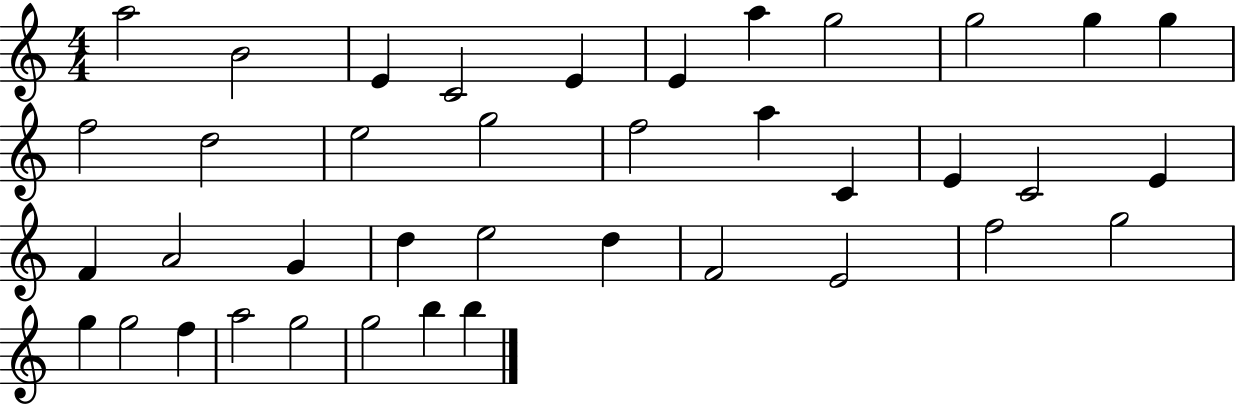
X:1
T:
M:4/4
L:1/8
K:C
a4 B4 | E2 C4 E2 | E2 a2 g4 | g4 g2 g2 |
f4 d4 | e4 g4 | f4 a2 C2 | E2 C4 E2 |
F2 A4 G2 | d2 e4 d2 | F4 E4 | f4 g4 |
g2 g4 f2 | a4 g4 | g4 b2 b2 |]